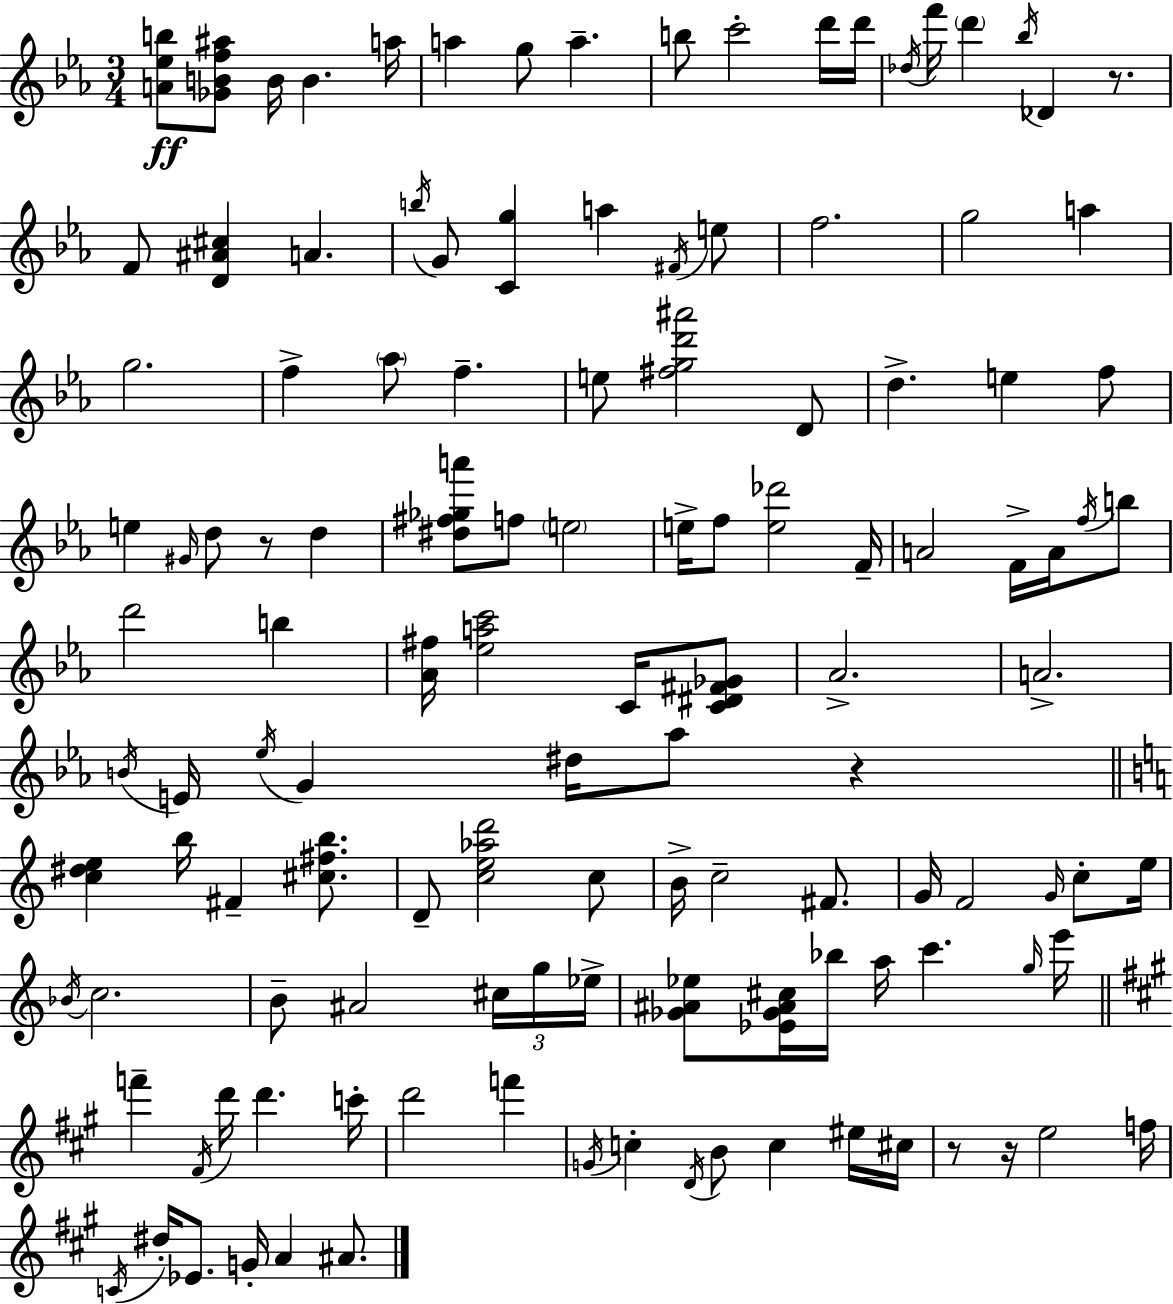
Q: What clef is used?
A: treble